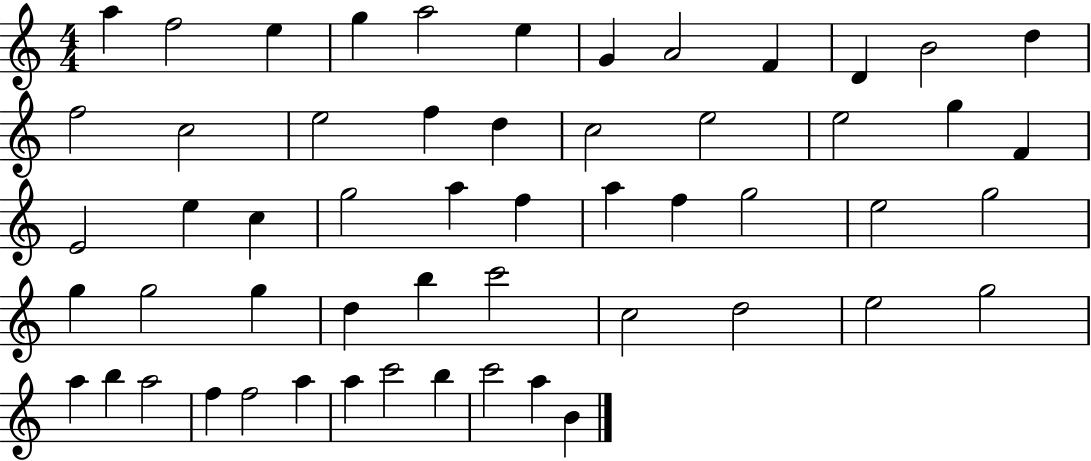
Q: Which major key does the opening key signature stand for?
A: C major